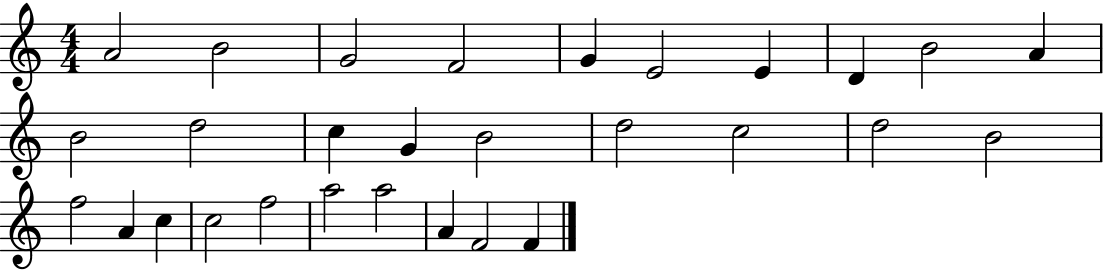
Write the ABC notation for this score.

X:1
T:
M:4/4
L:1/8
K:C
A4 B4 | G4 F4 | G2 E4 E2 | D2 B4 A2 |
B4 d4 | c2 G2 B4 | d4 c4 | d4 B4 |
f4 A2 c2 | c4 f4 | a4 a4 | A2 F4 F2 |]